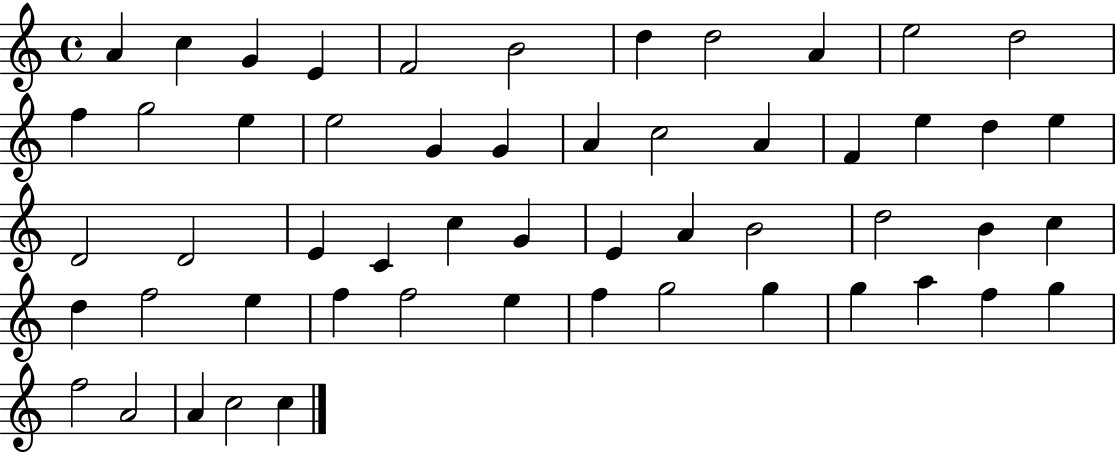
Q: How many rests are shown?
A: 0